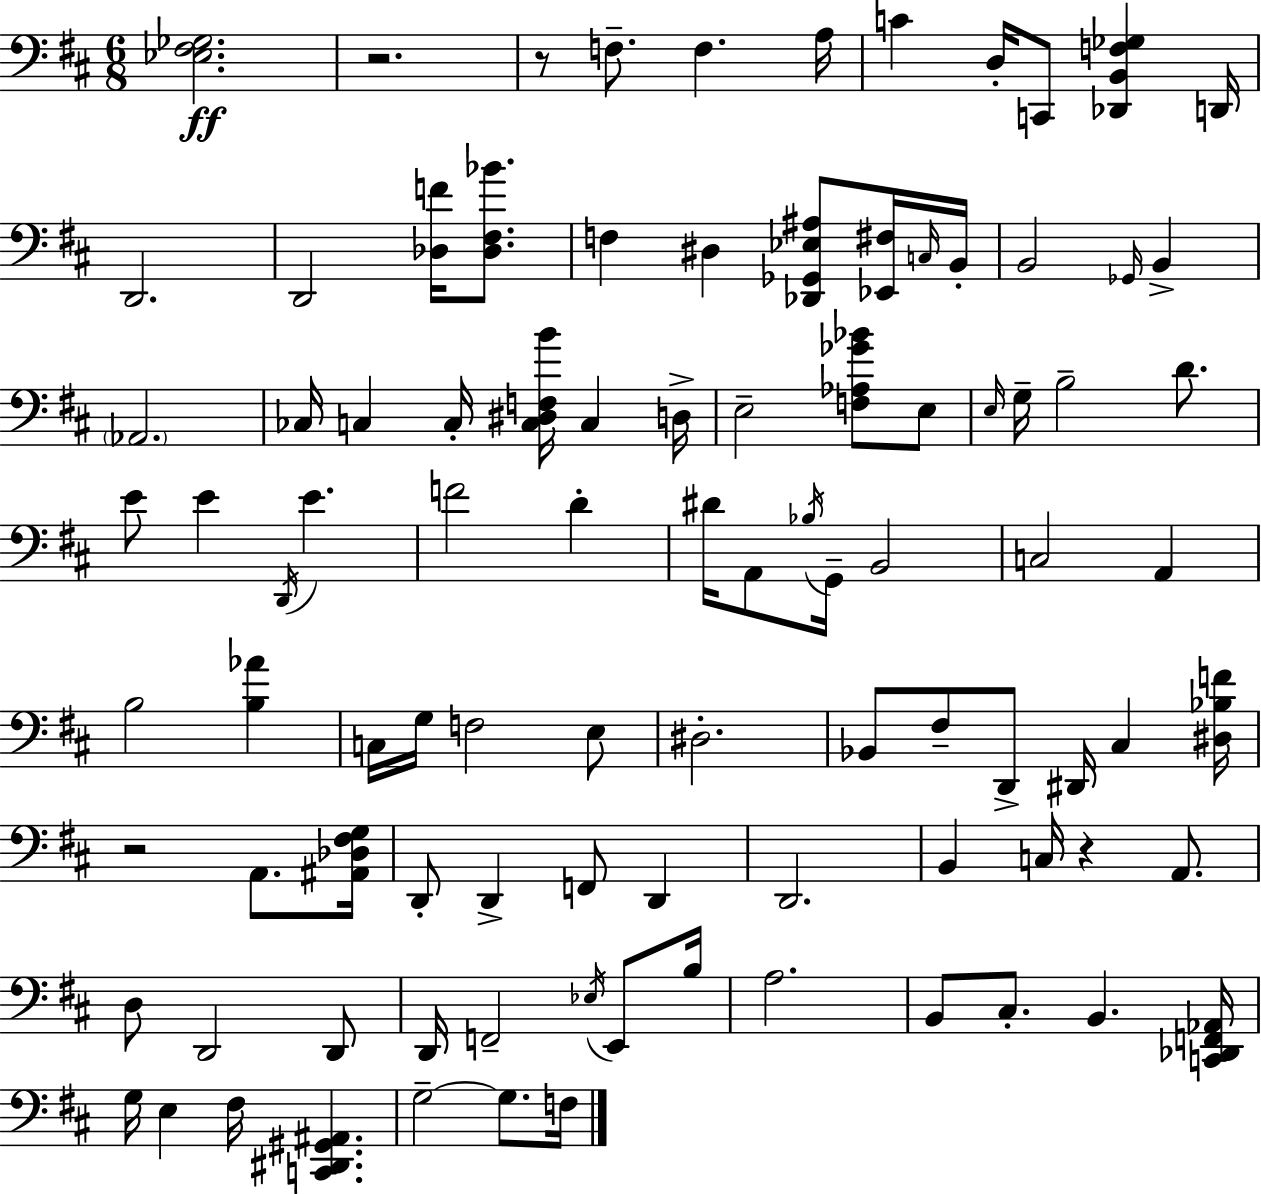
[Eb3,F#3,Gb3]/h. R/h. R/e F3/e. F3/q. A3/s C4/q D3/s C2/e [Db2,B2,F3,Gb3]/q D2/s D2/h. D2/h [Db3,F4]/s [Db3,F#3,Bb4]/e. F3/q D#3/q [Db2,Gb2,Eb3,A#3]/e [Eb2,F#3]/s {C3/s} B2/s B2/h {Gb2/s} B2/q Ab2/h. Cb3/s C3/q C3/s [C3,D#3,F3,B4]/s C3/q D3/s E3/h [F3,Ab3,Gb4,Bb4]/e E3/e {E3/s} G3/s B3/h D4/e. E4/e E4/q {D2/s} E4/q. F4/h D4/q D#4/s A2/e {Bb3/s} G2/s B2/h C3/h A2/q B3/h [B3,Ab4]/q C3/s G3/s F3/h E3/e D#3/h. Bb2/e F#3/e D2/e D#2/s C#3/q [D#3,Bb3,F4]/s R/h A2/e. [A#2,Db3,F#3,G3]/s D2/e D2/q F2/e D2/q D2/h. B2/q C3/s R/q A2/e. D3/e D2/h D2/e D2/s F2/h {Eb3/s} E2/e B3/s A3/h. B2/e C#3/e. B2/q. [C2,Db2,F2,Ab2]/s G3/s E3/q F#3/s [C2,D#2,G#2,A#2]/q. G3/h G3/e. F3/s